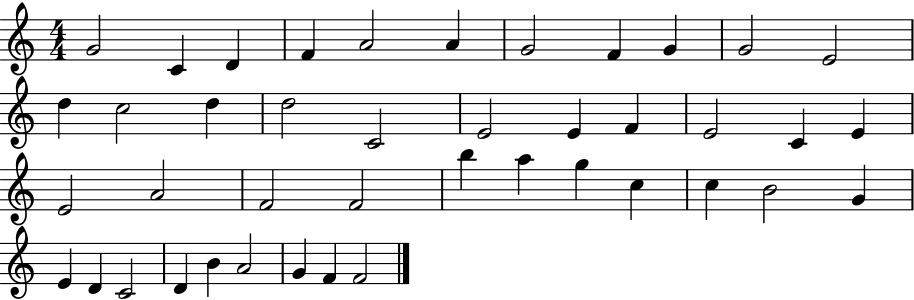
{
  \clef treble
  \numericTimeSignature
  \time 4/4
  \key c \major
  g'2 c'4 d'4 | f'4 a'2 a'4 | g'2 f'4 g'4 | g'2 e'2 | \break d''4 c''2 d''4 | d''2 c'2 | e'2 e'4 f'4 | e'2 c'4 e'4 | \break e'2 a'2 | f'2 f'2 | b''4 a''4 g''4 c''4 | c''4 b'2 g'4 | \break e'4 d'4 c'2 | d'4 b'4 a'2 | g'4 f'4 f'2 | \bar "|."
}